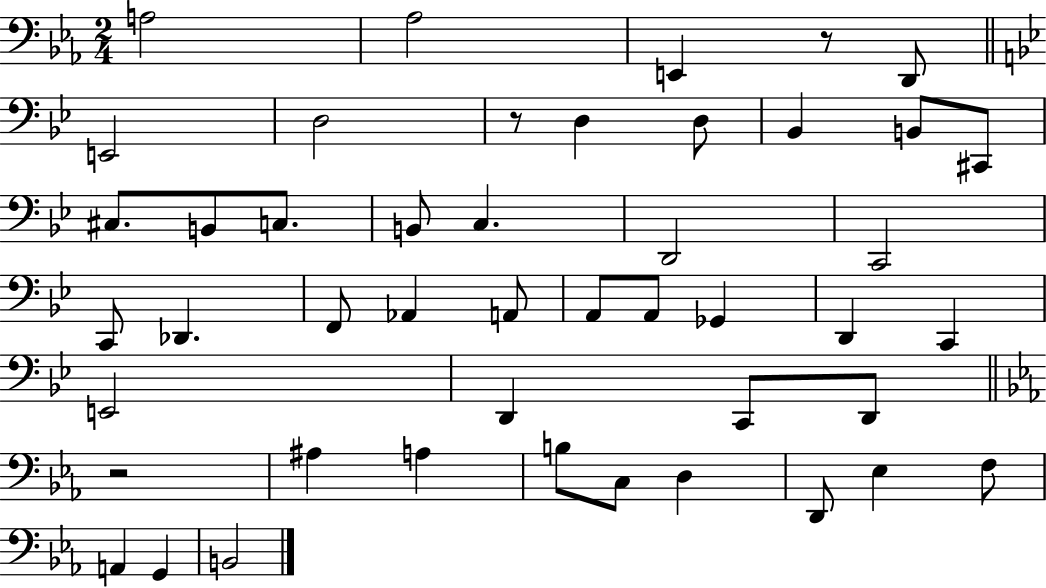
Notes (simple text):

A3/h Ab3/h E2/q R/e D2/e E2/h D3/h R/e D3/q D3/e Bb2/q B2/e C#2/e C#3/e. B2/e C3/e. B2/e C3/q. D2/h C2/h C2/e Db2/q. F2/e Ab2/q A2/e A2/e A2/e Gb2/q D2/q C2/q E2/h D2/q C2/e D2/e R/h A#3/q A3/q B3/e C3/e D3/q D2/e Eb3/q F3/e A2/q G2/q B2/h